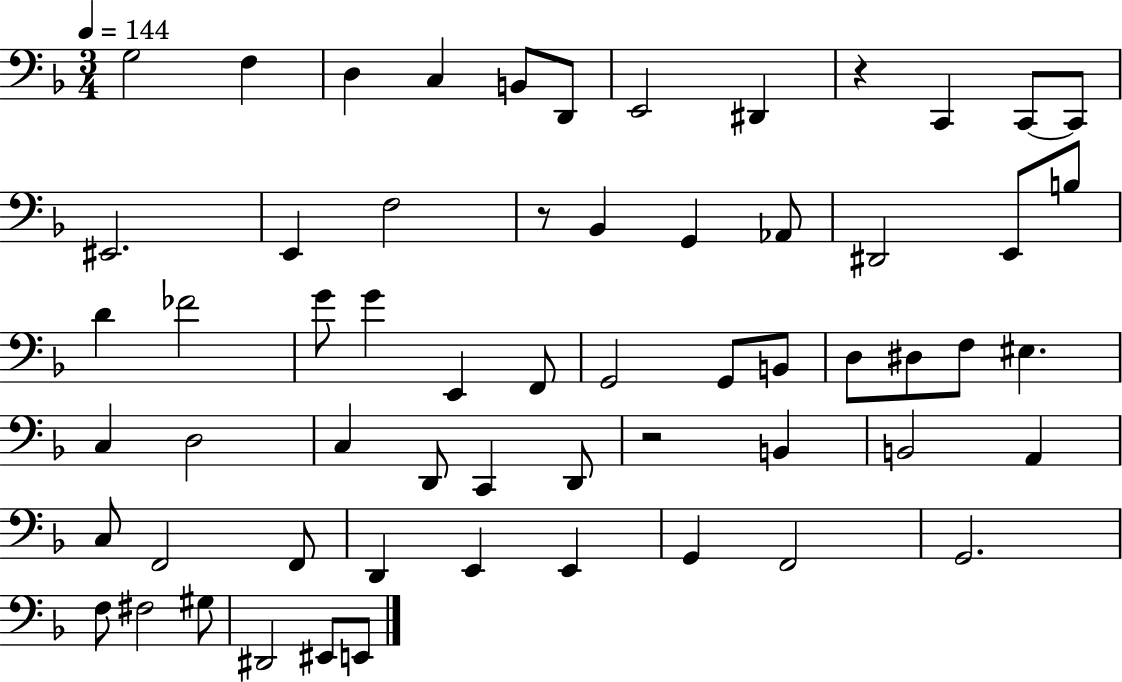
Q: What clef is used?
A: bass